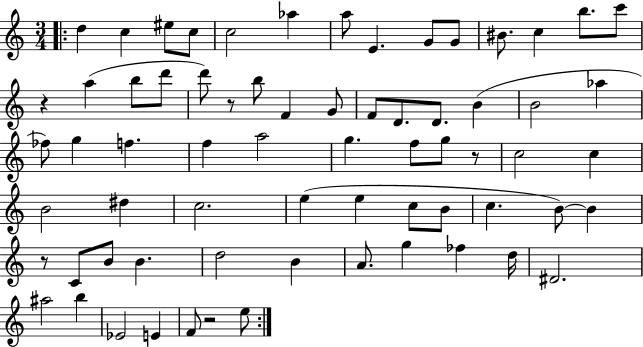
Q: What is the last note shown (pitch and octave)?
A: E5